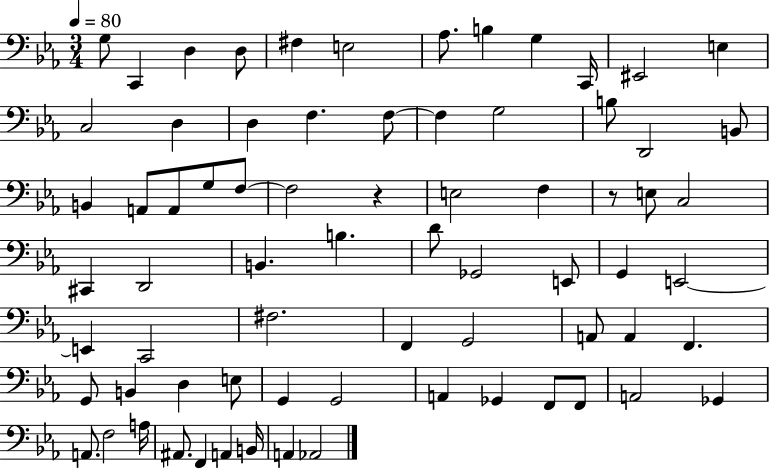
G3/e C2/q D3/q D3/e F#3/q E3/h Ab3/e. B3/q G3/q C2/s E#2/h E3/q C3/h D3/q D3/q F3/q. F3/e F3/q G3/h B3/e D2/h B2/e B2/q A2/e A2/e G3/e F3/e F3/h R/q E3/h F3/q R/e E3/e C3/h C#2/q D2/h B2/q. B3/q. D4/e Gb2/h E2/e G2/q E2/h E2/q C2/h F#3/h. F2/q G2/h A2/e A2/q F2/q. G2/e B2/q D3/q E3/e G2/q G2/h A2/q Gb2/q F2/e F2/e A2/h Gb2/q A2/e. F3/h A3/s A#2/e. F2/q A2/q B2/s A2/q Ab2/h